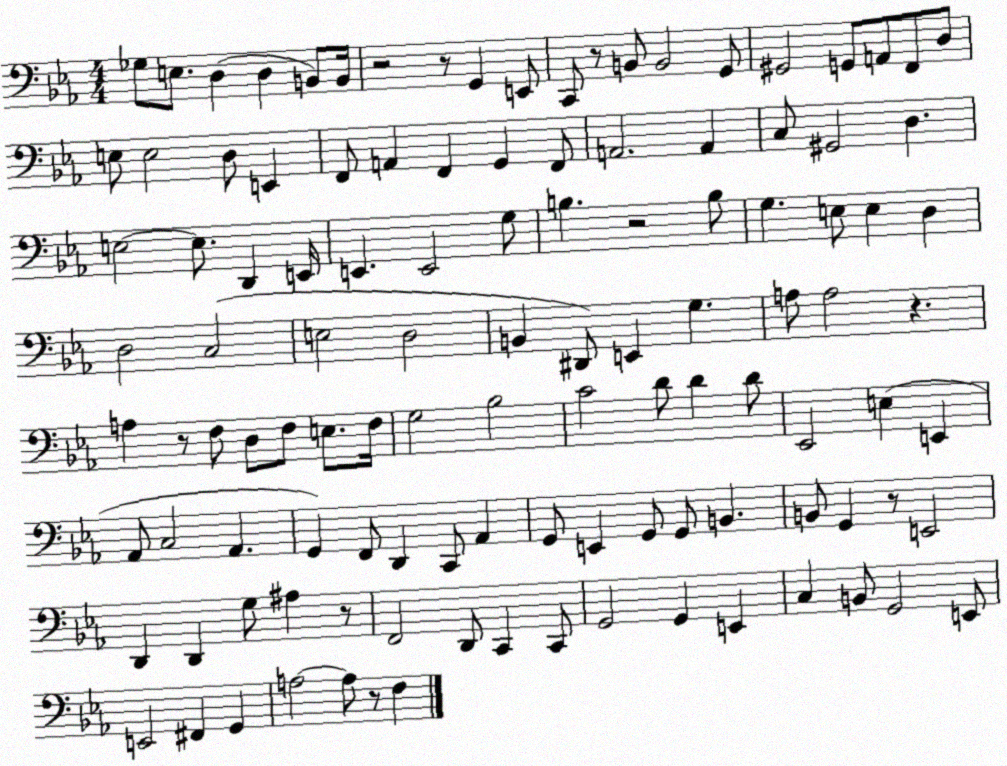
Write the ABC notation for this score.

X:1
T:
M:4/4
L:1/8
K:Eb clef=bass
_G, =E,3/2 (D,2 D,2 =B,,) =B,,/2 | z4 z G,,2 =E,, | C,, z =B,, =B,,4 G,, | ^G,,4 =G,, =A,, F,, D, |
=E, =E,4 D, =E,,2 | F,, =A,,2 F,,2 G,,2 F,, | =A,,6 =A,,2 | C, ^G,,4 D,3 |
=E,4- =E,3/2 D,,2 =E,,/2 | =E,,3 =E,,4 G, | =B,3 z4 =B, | G,3 =E, =E,2 D,2 |
D,4 (C,4 | =E,4 D,4 | =B,,2 ^D,,) =E,,2 G,3 | =A, =A,4 z3 |
=A,2 z F, D, F, =E,3/2 F,/2 | G,4 B,4 | C4 D D2 D | E,,4 (=E,2 =E,,2 |
A,, C,4 A,,3 | G,,2) F,, D,,2 C,, A,,2 | G,, =E,,2 G,, G,, =B,,3 | =B,, G,,2 z =E,,4 |
D,,2 D,,2 G, ^A,2 z | F,,4 D,, C,,2 C,, | G,,4 G,,2 =E,,2 | C,2 =B,, G,,4 =E,, |
=E,,4 ^F,,2 G,,2 | =A,4- =A, z F,2 |]